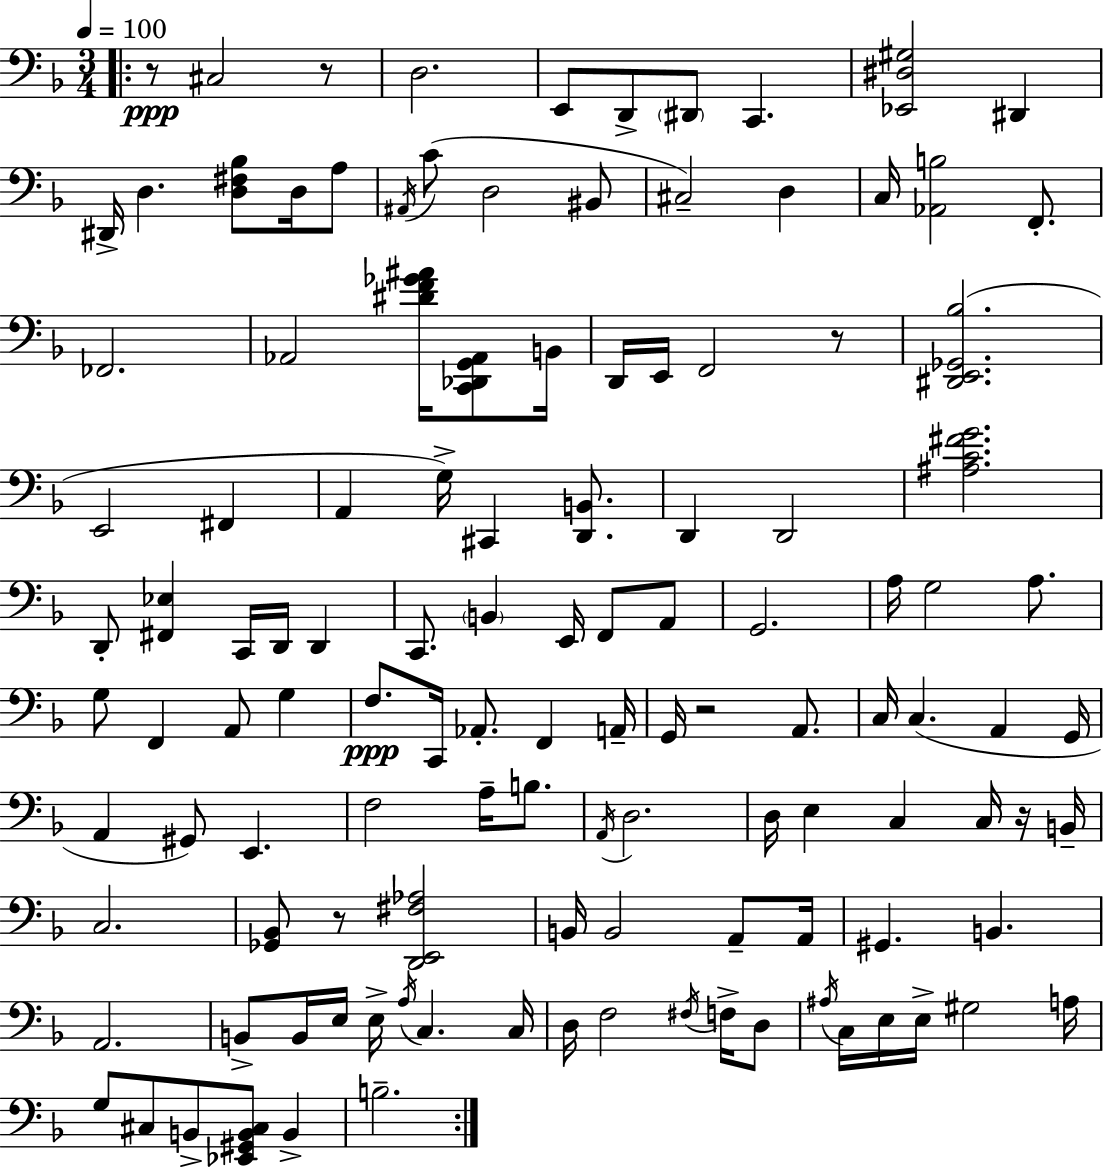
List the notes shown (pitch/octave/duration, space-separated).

R/e C#3/h R/e D3/h. E2/e D2/e D#2/e C2/q. [Eb2,D#3,G#3]/h D#2/q D#2/s D3/q. [D3,F#3,Bb3]/e D3/s A3/e {A#2/s} C4/e D3/h B#2/e C#3/h D3/q C3/s [Ab2,B3]/h F2/e. Fb2/h. Ab2/h [D#4,F4,Gb4,A#4]/s [C2,Db2,G2,Ab2]/e B2/s D2/s E2/s F2/h R/e [D#2,E2,Gb2,Bb3]/h. E2/h F#2/q A2/q G3/s C#2/q [D2,B2]/e. D2/q D2/h [A#3,C4,F#4,G4]/h. D2/e [F#2,Eb3]/q C2/s D2/s D2/q C2/e. B2/q E2/s F2/e A2/e G2/h. A3/s G3/h A3/e. G3/e F2/q A2/e G3/q F3/e. C2/s Ab2/e. F2/q A2/s G2/s R/h A2/e. C3/s C3/q. A2/q G2/s A2/q G#2/e E2/q. F3/h A3/s B3/e. {A2/s} D3/h. D3/s E3/q C3/q C3/s R/s B2/s C3/h. [Gb2,Bb2]/e R/e [D2,E2,F#3,Ab3]/h B2/s B2/h A2/e A2/s G#2/q. B2/q. A2/h. B2/e B2/s E3/s E3/s {A3/s} C3/q. C3/s D3/s F3/h {F#3/s} F3/s D3/e {A#3/s} C3/s E3/s E3/s G#3/h A3/s G3/e C#3/e B2/e [Eb2,G#2,B2,C#3]/e B2/q B3/h.